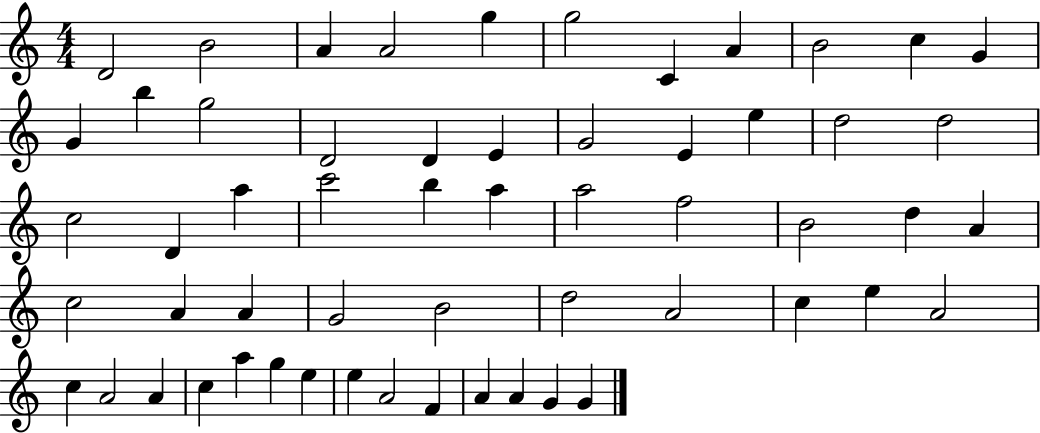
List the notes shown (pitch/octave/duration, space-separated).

D4/h B4/h A4/q A4/h G5/q G5/h C4/q A4/q B4/h C5/q G4/q G4/q B5/q G5/h D4/h D4/q E4/q G4/h E4/q E5/q D5/h D5/h C5/h D4/q A5/q C6/h B5/q A5/q A5/h F5/h B4/h D5/q A4/q C5/h A4/q A4/q G4/h B4/h D5/h A4/h C5/q E5/q A4/h C5/q A4/h A4/q C5/q A5/q G5/q E5/q E5/q A4/h F4/q A4/q A4/q G4/q G4/q